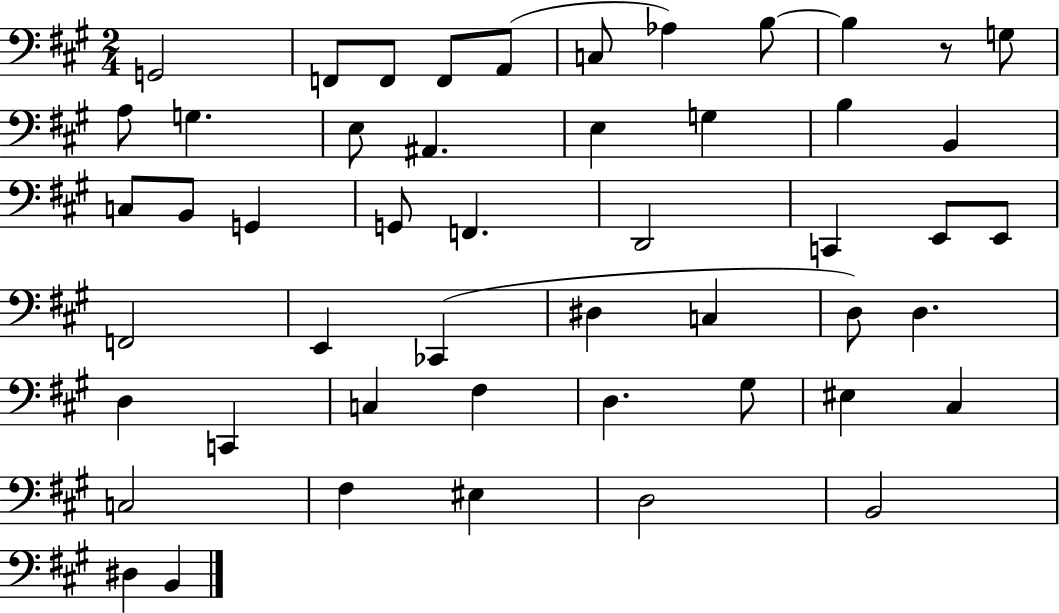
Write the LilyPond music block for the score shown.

{
  \clef bass
  \numericTimeSignature
  \time 2/4
  \key a \major
  g,2 | f,8 f,8 f,8 a,8( | c8 aes4) b8~ | b4 r8 g8 | \break a8 g4. | e8 ais,4. | e4 g4 | b4 b,4 | \break c8 b,8 g,4 | g,8 f,4. | d,2 | c,4 e,8 e,8 | \break f,2 | e,4 ces,4( | dis4 c4 | d8) d4. | \break d4 c,4 | c4 fis4 | d4. gis8 | eis4 cis4 | \break c2 | fis4 eis4 | d2 | b,2 | \break dis4 b,4 | \bar "|."
}